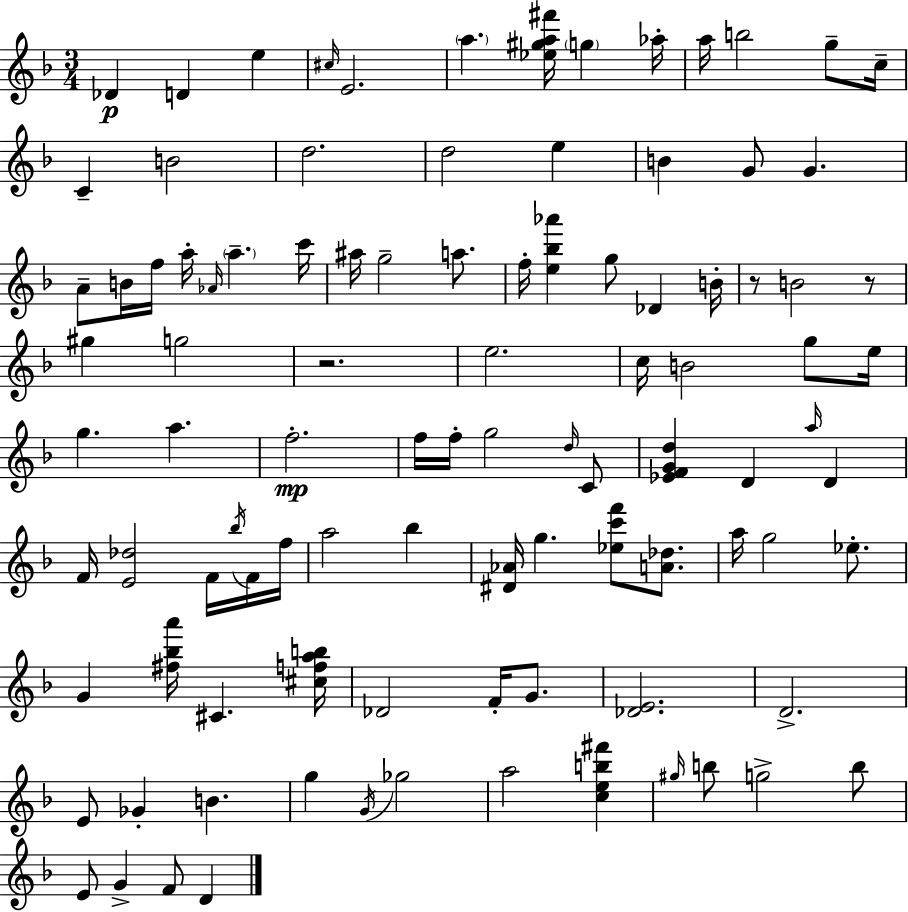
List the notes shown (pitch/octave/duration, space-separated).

Db4/q D4/q E5/q {C#5/s} E4/h. A5/q. [Eb5,G#5,A5,F#6]/s G5/q Ab5/s A5/s B5/h G5/e C5/s C4/q B4/h D5/h. D5/h E5/q B4/q G4/e G4/q. A4/e B4/s F5/s A5/s {Ab4/s} A5/q. C6/s A#5/s G5/h A5/e. F5/s [E5,Bb5,Ab6]/q G5/e Db4/q B4/s R/e B4/h R/e G#5/q G5/h R/h. E5/h. C5/s B4/h G5/e E5/s G5/q. A5/q. F5/h. F5/s F5/s G5/h {D5/s} C4/e [Eb4,F4,G4,D5]/q D4/q {A5/s} D4/q F4/s [E4,Db5]/h F4/s {Bb5/s} F4/s F5/s A5/h Bb5/q [D#4,Ab4]/s G5/q. [Eb5,C6,F6]/e [A4,Db5]/e. A5/s G5/h Eb5/e. G4/q [F#5,Bb5,A6]/s C#4/q. [C#5,F5,A5,B5]/s Db4/h F4/s G4/e. [Db4,E4]/h. D4/h. E4/e Gb4/q B4/q. G5/q {G4/s} Gb5/h A5/h [C5,E5,B5,F#6]/q {G#5/s} B5/e G5/h B5/e E4/e G4/q F4/e D4/q